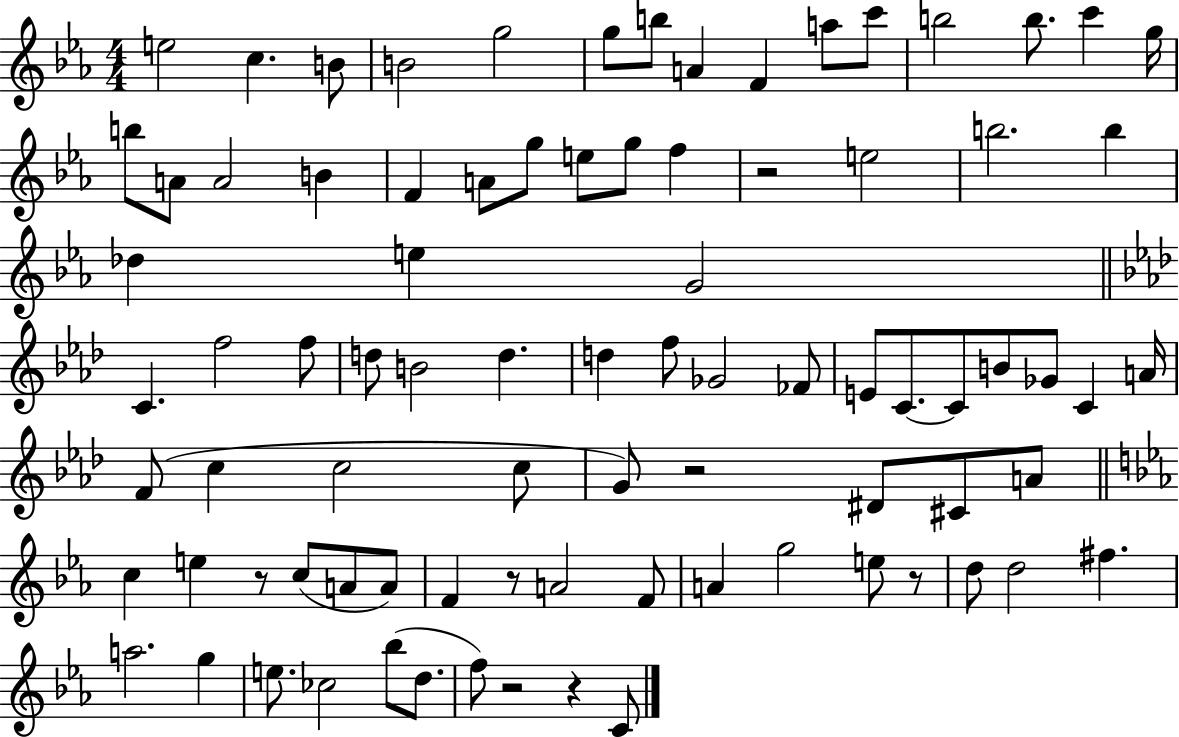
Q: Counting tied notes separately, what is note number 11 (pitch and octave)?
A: C6